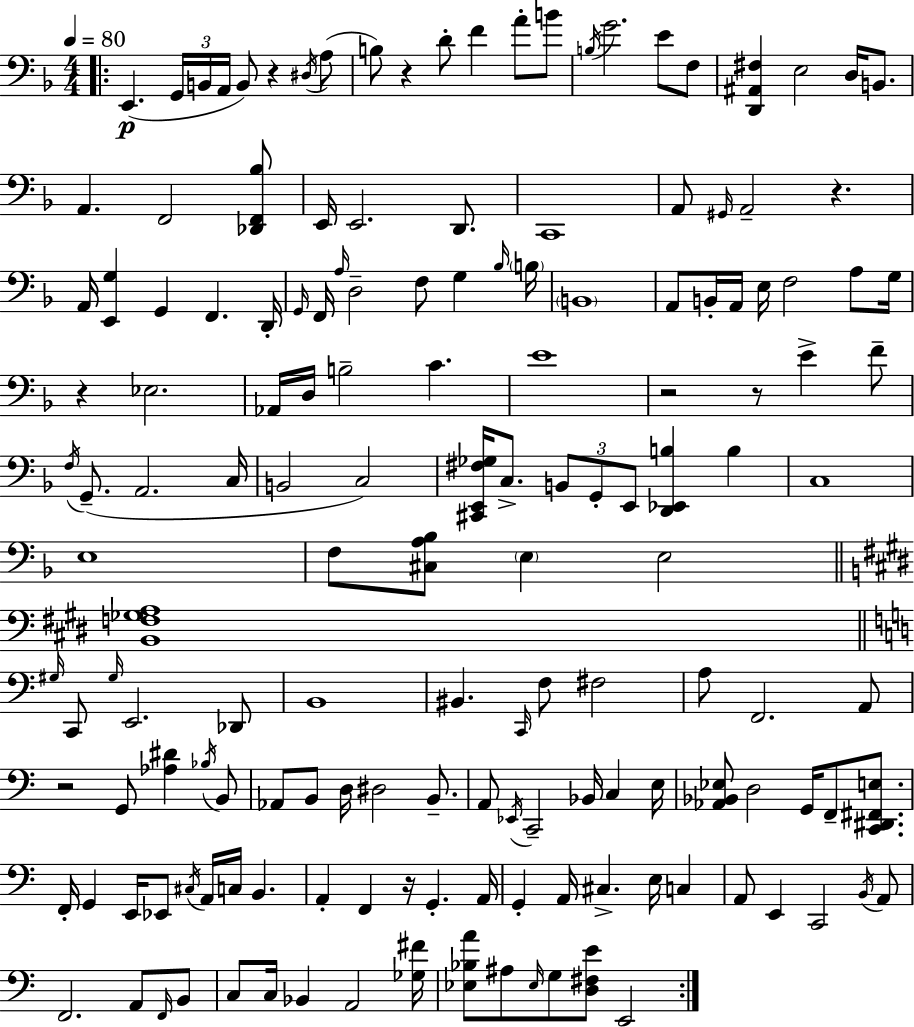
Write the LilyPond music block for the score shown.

{
  \clef bass
  \numericTimeSignature
  \time 4/4
  \key f \major
  \tempo 4 = 80
  \repeat volta 2 { \bar ".|:" e,4.(\p \tuplet 3/2 { g,16 b,16 a,16 } b,8) r4 \acciaccatura { dis16 }( a8 | b8) r4 d'8-. f'4 a'8-. b'8 | \acciaccatura { b16 } g'2. e'8 f8 | <d, ais, fis>4 e2 d16 b,8. | \break a,4. f,2 <des, f, bes>8 | e,16 e,2. d,8. | c,1 | a,8 \grace { gis,16 } a,2-- r4. | \break a,16 <e, g>4 g,4 f,4. d,16-. | \grace { g,16 } f,16 \grace { a16 } d2-- f8 g4 \grace { bes16 } \parenthesize b16 | \parenthesize b,1 | a,8 b,16-. a,16 e16 f2 a8 g16 | \break r4 ees2. | aes,16 d16 b2-- c'4. | e'1 | r2 r8 e'4-> f'8-- | \break \acciaccatura { f16 }( g,8.-- a,2. c16 | b,2 c2) | <cis, e, fis ges>16 c8.-> \tuplet 3/2 { b,8 g,8-. e,8 } <d, ees, b>4 b4 | c1 | \break e1 | f8 <cis a bes>8 \parenthesize e4 e2 | \bar "||" \break \key e \major <b, f ges a>1 | \bar "||" \break \key c \major \grace { gis16 } c,8 \grace { gis16 } e,2. des,8 | b,1 | bis,4. \grace { c,16 } f8 fis2 | a8 f,2. a,8 | \break r2 g,8 <aes dis'>4 \acciaccatura { bes16 } b,8 | aes,8 b,8 d16 dis2 b,8.-- | a,8 \acciaccatura { ees,16 } c,2-- bes,16 c4 e16 | <aes, bes, ees>8 d2 g,16 f,8-- <c, dis, fis, e>8. | \break f,16-. g,4 e,16 ees,8 \acciaccatura { cis16 } a,16 c16 b,4. | a,4-. f,4 r16 g,4.-. a,16 | g,4-. a,16 cis4.-> e16 c4 | a,8 e,4 c,2 \acciaccatura { b,16 } a,8 | \break f,2. a,8 \grace { f,16 } b,8 | c8 c16 bes,4 a,2 <ges fis'>16 | <ees bes a'>8 ais8 \grace { ees16 } g8 <d fis e'>8 e,2 | }
}